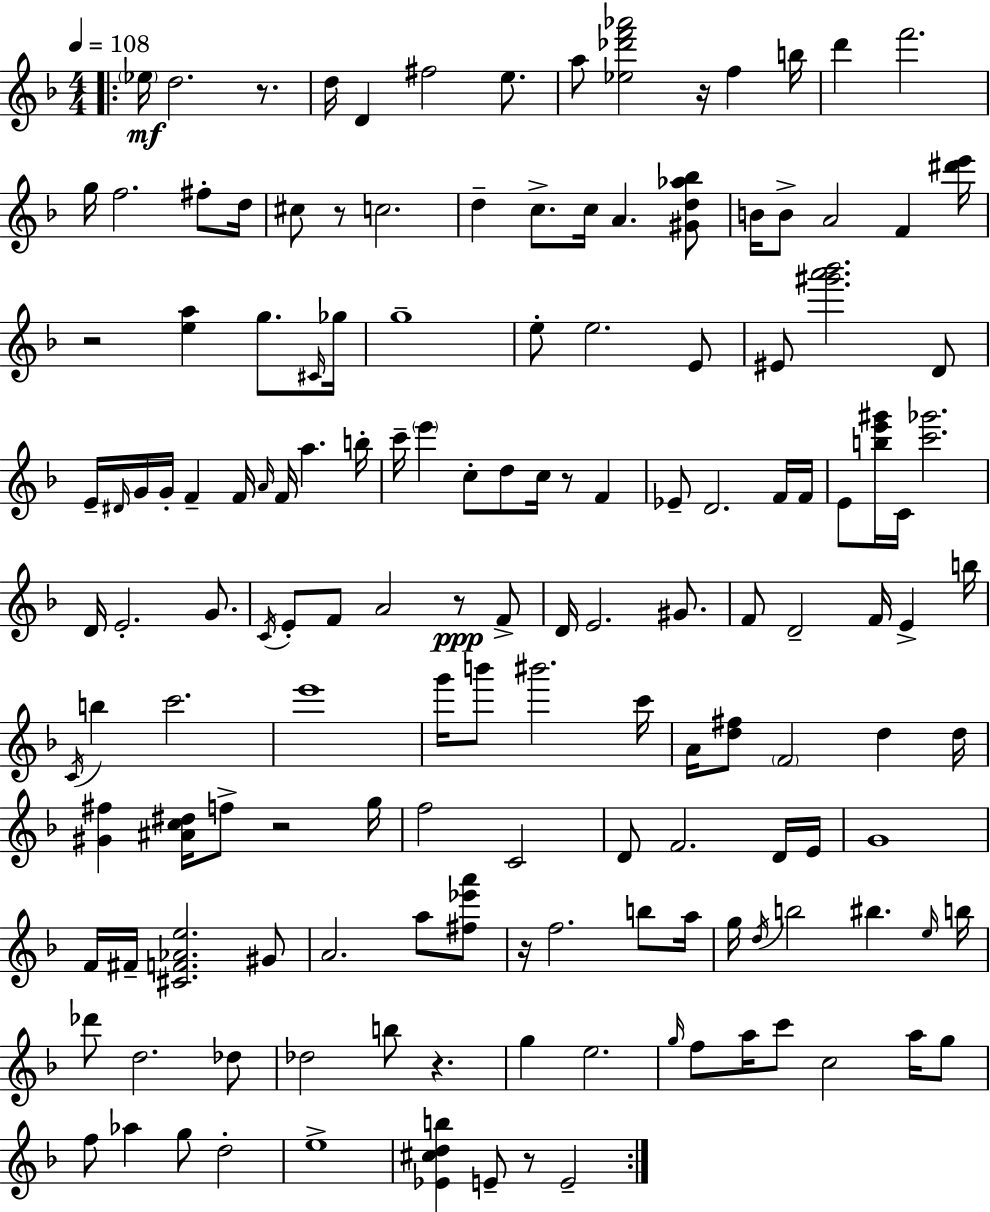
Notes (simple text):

Eb5/s D5/h. R/e. D5/s D4/q F#5/h E5/e. A5/e [Eb5,Db6,F6,Ab6]/h R/s F5/q B5/s D6/q F6/h. G5/s F5/h. F#5/e D5/s C#5/e R/e C5/h. D5/q C5/e. C5/s A4/q. [G#4,D5,Ab5,Bb5]/e B4/s B4/e A4/h F4/q [D#6,E6]/s R/h [E5,A5]/q G5/e. {C#4/s} Gb5/s G5/w E5/e E5/h. E4/e E#4/e [G#6,A6,Bb6]/h. D4/e E4/s {D#4/s} G4/s G4/s F4/q F4/s {A4/s} F4/s A5/q. B5/s C6/s E6/q C5/e D5/e C5/s R/e F4/q Eb4/e D4/h. F4/s F4/s E4/e [B5,E6,G#6]/s C4/s [C6,Gb6]/h. D4/s E4/h. G4/e. {C4/s} E4/e F4/e A4/h R/e F4/e D4/s E4/h. G#4/e. F4/e D4/h F4/s E4/q B5/s {C4/s} B5/q C6/h. E6/w G6/s B6/e B#6/h. C6/s A4/s [D5,F#5]/e F4/h D5/q D5/s [G#4,F#5]/q [A#4,C5,D#5]/s F5/e R/h G5/s F5/h C4/h D4/e F4/h. D4/s E4/s G4/w F4/s F#4/s [C#4,F4,Ab4,E5]/h. G#4/e A4/h. A5/e [F#5,Eb6,A6]/e R/s F5/h. B5/e A5/s G5/s {D5/s} B5/h B#5/q. {E5/s} B5/s Db6/e D5/h. Db5/e Db5/h B5/e R/q. G5/q E5/h. {G5/s} F5/e A5/s C6/e C5/h A5/s G5/e F5/e Ab5/q G5/e D5/h E5/w [Eb4,C#5,D5,B5]/q E4/e R/e E4/h